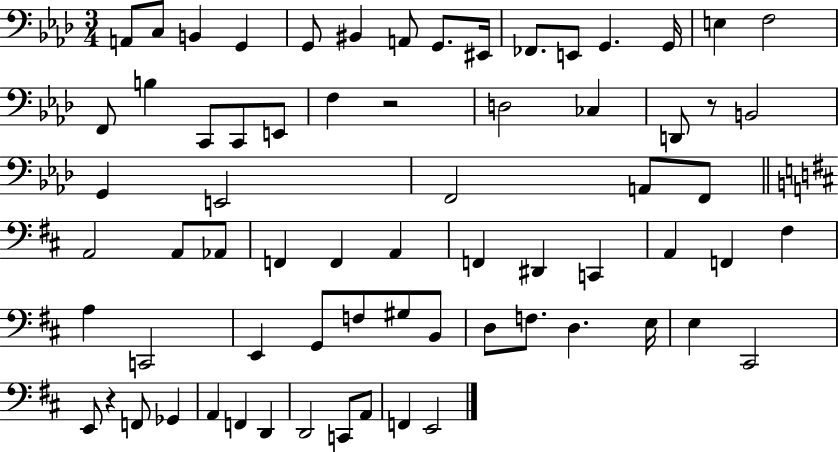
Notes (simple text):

A2/e C3/e B2/q G2/q G2/e B#2/q A2/e G2/e. E#2/s Fb2/e. E2/e G2/q. G2/s E3/q F3/h F2/e B3/q C2/e C2/e E2/e F3/q R/h D3/h Cb3/q D2/e R/e B2/h G2/q E2/h F2/h A2/e F2/e A2/h A2/e Ab2/e F2/q F2/q A2/q F2/q D#2/q C2/q A2/q F2/q F#3/q A3/q C2/h E2/q G2/e F3/e G#3/e B2/e D3/e F3/e. D3/q. E3/s E3/q C#2/h E2/e R/q F2/e Gb2/q A2/q F2/q D2/q D2/h C2/e A2/e F2/q E2/h